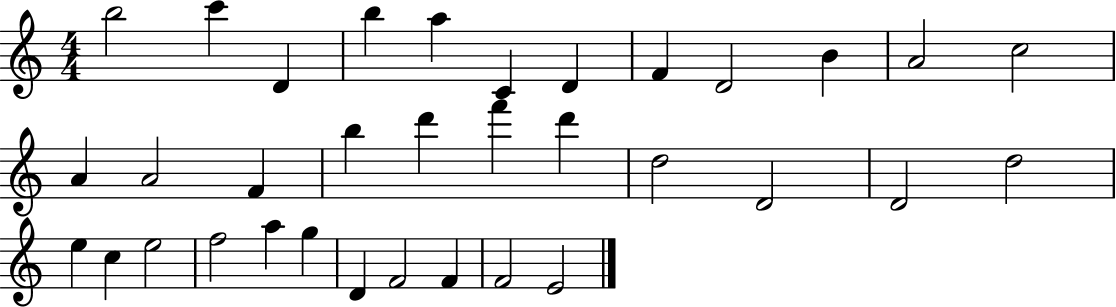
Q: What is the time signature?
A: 4/4